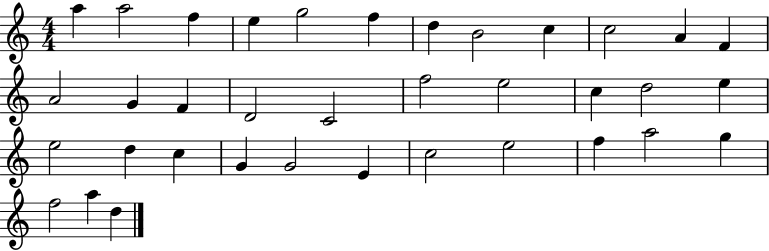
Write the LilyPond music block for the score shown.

{
  \clef treble
  \numericTimeSignature
  \time 4/4
  \key c \major
  a''4 a''2 f''4 | e''4 g''2 f''4 | d''4 b'2 c''4 | c''2 a'4 f'4 | \break a'2 g'4 f'4 | d'2 c'2 | f''2 e''2 | c''4 d''2 e''4 | \break e''2 d''4 c''4 | g'4 g'2 e'4 | c''2 e''2 | f''4 a''2 g''4 | \break f''2 a''4 d''4 | \bar "|."
}